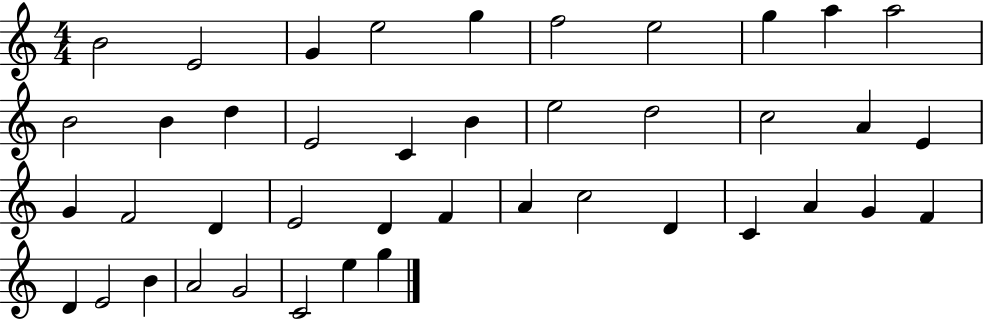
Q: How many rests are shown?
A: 0